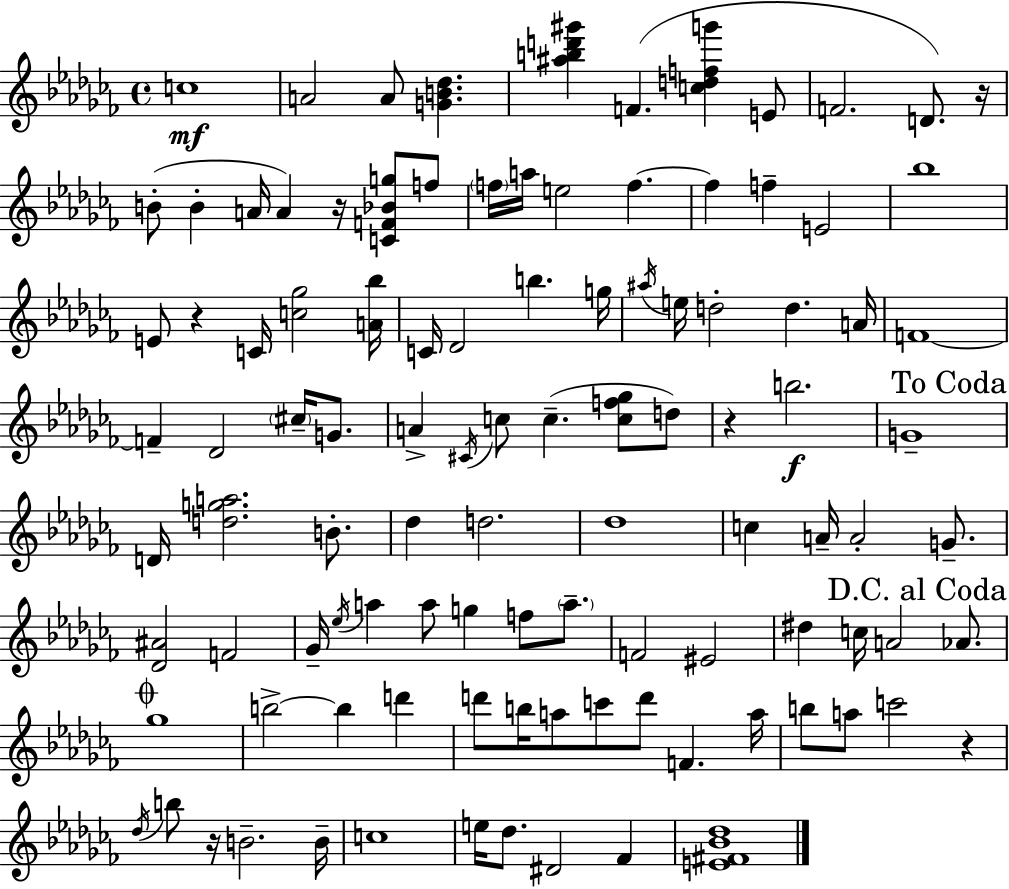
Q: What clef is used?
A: treble